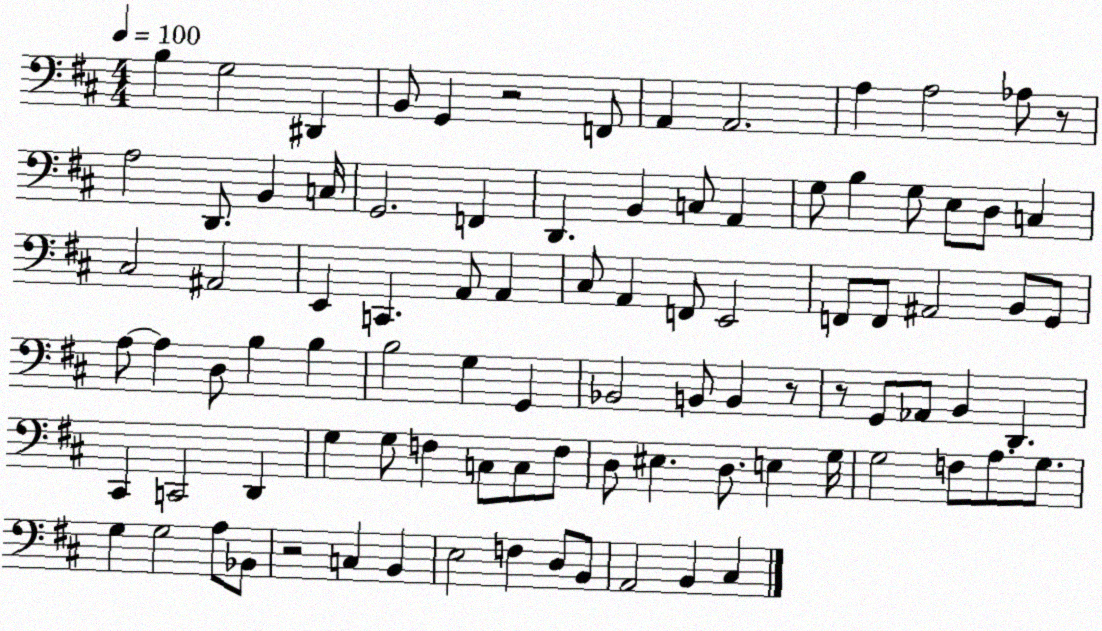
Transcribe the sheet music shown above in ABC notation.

X:1
T:
M:4/4
L:1/8
Q:1/4=100
K:D clef=bass
B,2 G,4 ^D,,2 | B,, G,,2 z4 =F,, | A,,2 A,,6 | A,2 A,4 _A, z |
A,4 D,,3/2 B,,2 =C,/2 | G,,6 =F,,2 | D,,3 B,,2 =C, A,,2 | G, B,2 G, E, D, =C,2 |
C,4 ^A,,4 | E,,2 =C,,3 A,, A,,2 | C, A,,2 =F,, E,,4 | =F,, =F,, ^A,,4 B,, G,, |
A,- A,2 D, B,2 B,2 | B,4 G,2 G,,2 | _B,,4 =B,, =B,,2 z | z G,, _A,, B,,2 D,,3 |
C,,2 =C,,4 D,,2 | G,2 G, =F,2 =C, =C, =F, | D, ^E,3 D,3/2 =E,2 G,/2 | G,4 =F, A,3/2 G,3/2 |
G,2 G,4 A, _B,, | z4 =C,2 B,,2 | E,4 =F,2 D, B,, | A,,4 B,,2 C,2 |]